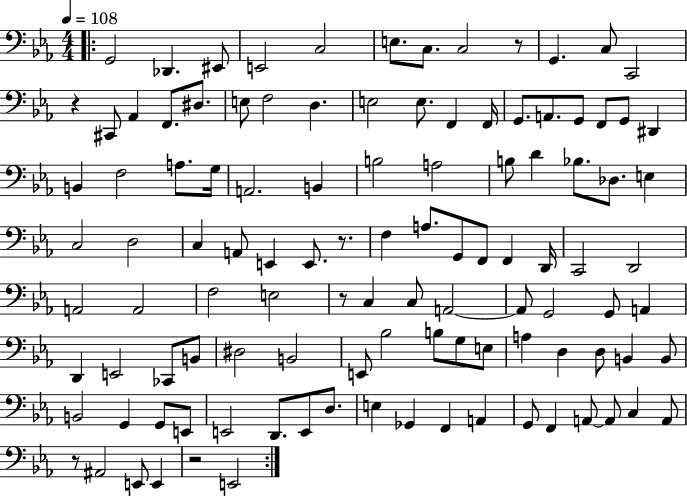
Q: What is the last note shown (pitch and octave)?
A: E2